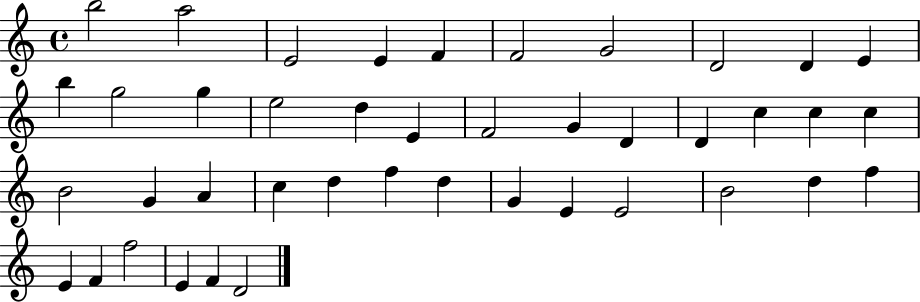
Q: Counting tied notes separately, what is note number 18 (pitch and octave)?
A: G4